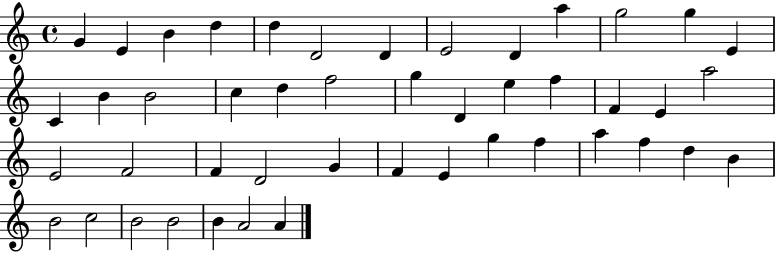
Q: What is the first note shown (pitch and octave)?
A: G4